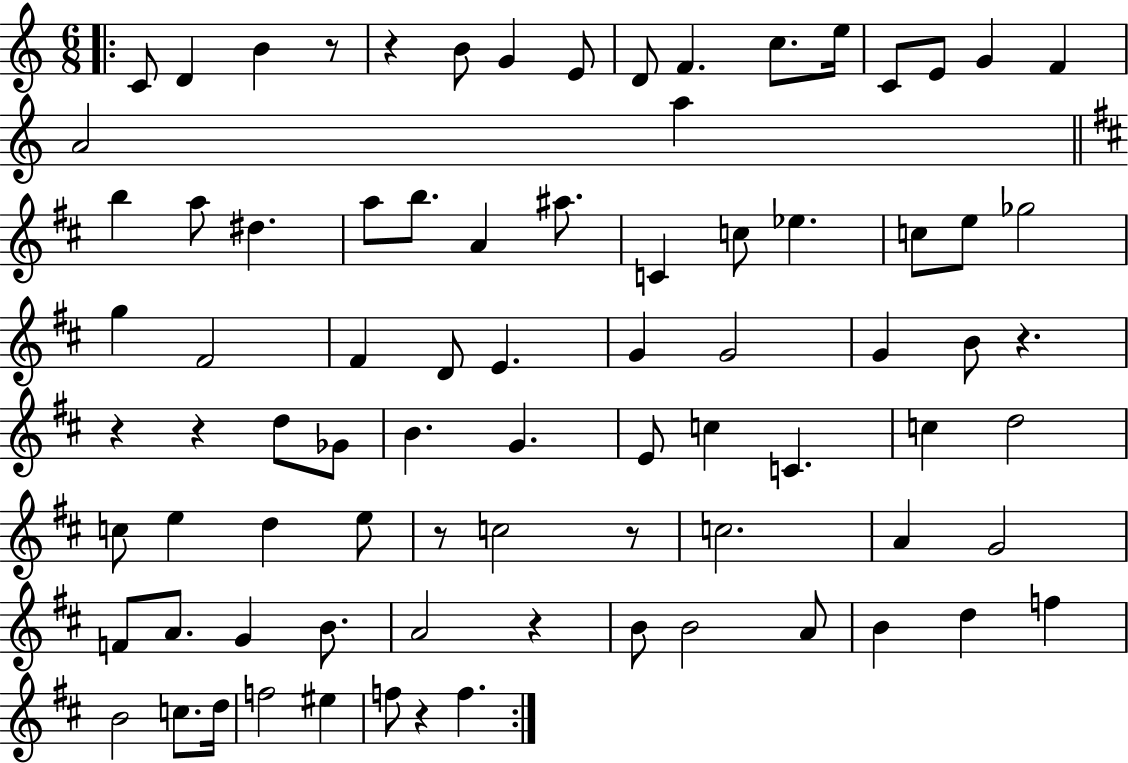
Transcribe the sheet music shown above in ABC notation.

X:1
T:
M:6/8
L:1/8
K:C
|: C D2 B2 z | z2 B G2 E | D F3 c3/2 e/2 | C E G2 F2 |
A4 a2 ||
K:Bm
b2 a ^d3 | a b3/2 A2 ^a3/2 | =C2 =c _e3 | =c e _g4 |
g2 F4 | F2 D E3 | G2 G4 | G2 B z3 |
z2 z2 d _G | B3 G3 | E =c2 =C3 | =c2 d4 |
=c e2 d2 e | z =c4 z | =c6 | A2 G4 |
=F A3/2 G2 B3/2 | A4 z2 | B B4 A | B2 d2 =f2 |
B4 =c3/2 d/2 | =f4 ^e2 | =f z2 =f3 :|